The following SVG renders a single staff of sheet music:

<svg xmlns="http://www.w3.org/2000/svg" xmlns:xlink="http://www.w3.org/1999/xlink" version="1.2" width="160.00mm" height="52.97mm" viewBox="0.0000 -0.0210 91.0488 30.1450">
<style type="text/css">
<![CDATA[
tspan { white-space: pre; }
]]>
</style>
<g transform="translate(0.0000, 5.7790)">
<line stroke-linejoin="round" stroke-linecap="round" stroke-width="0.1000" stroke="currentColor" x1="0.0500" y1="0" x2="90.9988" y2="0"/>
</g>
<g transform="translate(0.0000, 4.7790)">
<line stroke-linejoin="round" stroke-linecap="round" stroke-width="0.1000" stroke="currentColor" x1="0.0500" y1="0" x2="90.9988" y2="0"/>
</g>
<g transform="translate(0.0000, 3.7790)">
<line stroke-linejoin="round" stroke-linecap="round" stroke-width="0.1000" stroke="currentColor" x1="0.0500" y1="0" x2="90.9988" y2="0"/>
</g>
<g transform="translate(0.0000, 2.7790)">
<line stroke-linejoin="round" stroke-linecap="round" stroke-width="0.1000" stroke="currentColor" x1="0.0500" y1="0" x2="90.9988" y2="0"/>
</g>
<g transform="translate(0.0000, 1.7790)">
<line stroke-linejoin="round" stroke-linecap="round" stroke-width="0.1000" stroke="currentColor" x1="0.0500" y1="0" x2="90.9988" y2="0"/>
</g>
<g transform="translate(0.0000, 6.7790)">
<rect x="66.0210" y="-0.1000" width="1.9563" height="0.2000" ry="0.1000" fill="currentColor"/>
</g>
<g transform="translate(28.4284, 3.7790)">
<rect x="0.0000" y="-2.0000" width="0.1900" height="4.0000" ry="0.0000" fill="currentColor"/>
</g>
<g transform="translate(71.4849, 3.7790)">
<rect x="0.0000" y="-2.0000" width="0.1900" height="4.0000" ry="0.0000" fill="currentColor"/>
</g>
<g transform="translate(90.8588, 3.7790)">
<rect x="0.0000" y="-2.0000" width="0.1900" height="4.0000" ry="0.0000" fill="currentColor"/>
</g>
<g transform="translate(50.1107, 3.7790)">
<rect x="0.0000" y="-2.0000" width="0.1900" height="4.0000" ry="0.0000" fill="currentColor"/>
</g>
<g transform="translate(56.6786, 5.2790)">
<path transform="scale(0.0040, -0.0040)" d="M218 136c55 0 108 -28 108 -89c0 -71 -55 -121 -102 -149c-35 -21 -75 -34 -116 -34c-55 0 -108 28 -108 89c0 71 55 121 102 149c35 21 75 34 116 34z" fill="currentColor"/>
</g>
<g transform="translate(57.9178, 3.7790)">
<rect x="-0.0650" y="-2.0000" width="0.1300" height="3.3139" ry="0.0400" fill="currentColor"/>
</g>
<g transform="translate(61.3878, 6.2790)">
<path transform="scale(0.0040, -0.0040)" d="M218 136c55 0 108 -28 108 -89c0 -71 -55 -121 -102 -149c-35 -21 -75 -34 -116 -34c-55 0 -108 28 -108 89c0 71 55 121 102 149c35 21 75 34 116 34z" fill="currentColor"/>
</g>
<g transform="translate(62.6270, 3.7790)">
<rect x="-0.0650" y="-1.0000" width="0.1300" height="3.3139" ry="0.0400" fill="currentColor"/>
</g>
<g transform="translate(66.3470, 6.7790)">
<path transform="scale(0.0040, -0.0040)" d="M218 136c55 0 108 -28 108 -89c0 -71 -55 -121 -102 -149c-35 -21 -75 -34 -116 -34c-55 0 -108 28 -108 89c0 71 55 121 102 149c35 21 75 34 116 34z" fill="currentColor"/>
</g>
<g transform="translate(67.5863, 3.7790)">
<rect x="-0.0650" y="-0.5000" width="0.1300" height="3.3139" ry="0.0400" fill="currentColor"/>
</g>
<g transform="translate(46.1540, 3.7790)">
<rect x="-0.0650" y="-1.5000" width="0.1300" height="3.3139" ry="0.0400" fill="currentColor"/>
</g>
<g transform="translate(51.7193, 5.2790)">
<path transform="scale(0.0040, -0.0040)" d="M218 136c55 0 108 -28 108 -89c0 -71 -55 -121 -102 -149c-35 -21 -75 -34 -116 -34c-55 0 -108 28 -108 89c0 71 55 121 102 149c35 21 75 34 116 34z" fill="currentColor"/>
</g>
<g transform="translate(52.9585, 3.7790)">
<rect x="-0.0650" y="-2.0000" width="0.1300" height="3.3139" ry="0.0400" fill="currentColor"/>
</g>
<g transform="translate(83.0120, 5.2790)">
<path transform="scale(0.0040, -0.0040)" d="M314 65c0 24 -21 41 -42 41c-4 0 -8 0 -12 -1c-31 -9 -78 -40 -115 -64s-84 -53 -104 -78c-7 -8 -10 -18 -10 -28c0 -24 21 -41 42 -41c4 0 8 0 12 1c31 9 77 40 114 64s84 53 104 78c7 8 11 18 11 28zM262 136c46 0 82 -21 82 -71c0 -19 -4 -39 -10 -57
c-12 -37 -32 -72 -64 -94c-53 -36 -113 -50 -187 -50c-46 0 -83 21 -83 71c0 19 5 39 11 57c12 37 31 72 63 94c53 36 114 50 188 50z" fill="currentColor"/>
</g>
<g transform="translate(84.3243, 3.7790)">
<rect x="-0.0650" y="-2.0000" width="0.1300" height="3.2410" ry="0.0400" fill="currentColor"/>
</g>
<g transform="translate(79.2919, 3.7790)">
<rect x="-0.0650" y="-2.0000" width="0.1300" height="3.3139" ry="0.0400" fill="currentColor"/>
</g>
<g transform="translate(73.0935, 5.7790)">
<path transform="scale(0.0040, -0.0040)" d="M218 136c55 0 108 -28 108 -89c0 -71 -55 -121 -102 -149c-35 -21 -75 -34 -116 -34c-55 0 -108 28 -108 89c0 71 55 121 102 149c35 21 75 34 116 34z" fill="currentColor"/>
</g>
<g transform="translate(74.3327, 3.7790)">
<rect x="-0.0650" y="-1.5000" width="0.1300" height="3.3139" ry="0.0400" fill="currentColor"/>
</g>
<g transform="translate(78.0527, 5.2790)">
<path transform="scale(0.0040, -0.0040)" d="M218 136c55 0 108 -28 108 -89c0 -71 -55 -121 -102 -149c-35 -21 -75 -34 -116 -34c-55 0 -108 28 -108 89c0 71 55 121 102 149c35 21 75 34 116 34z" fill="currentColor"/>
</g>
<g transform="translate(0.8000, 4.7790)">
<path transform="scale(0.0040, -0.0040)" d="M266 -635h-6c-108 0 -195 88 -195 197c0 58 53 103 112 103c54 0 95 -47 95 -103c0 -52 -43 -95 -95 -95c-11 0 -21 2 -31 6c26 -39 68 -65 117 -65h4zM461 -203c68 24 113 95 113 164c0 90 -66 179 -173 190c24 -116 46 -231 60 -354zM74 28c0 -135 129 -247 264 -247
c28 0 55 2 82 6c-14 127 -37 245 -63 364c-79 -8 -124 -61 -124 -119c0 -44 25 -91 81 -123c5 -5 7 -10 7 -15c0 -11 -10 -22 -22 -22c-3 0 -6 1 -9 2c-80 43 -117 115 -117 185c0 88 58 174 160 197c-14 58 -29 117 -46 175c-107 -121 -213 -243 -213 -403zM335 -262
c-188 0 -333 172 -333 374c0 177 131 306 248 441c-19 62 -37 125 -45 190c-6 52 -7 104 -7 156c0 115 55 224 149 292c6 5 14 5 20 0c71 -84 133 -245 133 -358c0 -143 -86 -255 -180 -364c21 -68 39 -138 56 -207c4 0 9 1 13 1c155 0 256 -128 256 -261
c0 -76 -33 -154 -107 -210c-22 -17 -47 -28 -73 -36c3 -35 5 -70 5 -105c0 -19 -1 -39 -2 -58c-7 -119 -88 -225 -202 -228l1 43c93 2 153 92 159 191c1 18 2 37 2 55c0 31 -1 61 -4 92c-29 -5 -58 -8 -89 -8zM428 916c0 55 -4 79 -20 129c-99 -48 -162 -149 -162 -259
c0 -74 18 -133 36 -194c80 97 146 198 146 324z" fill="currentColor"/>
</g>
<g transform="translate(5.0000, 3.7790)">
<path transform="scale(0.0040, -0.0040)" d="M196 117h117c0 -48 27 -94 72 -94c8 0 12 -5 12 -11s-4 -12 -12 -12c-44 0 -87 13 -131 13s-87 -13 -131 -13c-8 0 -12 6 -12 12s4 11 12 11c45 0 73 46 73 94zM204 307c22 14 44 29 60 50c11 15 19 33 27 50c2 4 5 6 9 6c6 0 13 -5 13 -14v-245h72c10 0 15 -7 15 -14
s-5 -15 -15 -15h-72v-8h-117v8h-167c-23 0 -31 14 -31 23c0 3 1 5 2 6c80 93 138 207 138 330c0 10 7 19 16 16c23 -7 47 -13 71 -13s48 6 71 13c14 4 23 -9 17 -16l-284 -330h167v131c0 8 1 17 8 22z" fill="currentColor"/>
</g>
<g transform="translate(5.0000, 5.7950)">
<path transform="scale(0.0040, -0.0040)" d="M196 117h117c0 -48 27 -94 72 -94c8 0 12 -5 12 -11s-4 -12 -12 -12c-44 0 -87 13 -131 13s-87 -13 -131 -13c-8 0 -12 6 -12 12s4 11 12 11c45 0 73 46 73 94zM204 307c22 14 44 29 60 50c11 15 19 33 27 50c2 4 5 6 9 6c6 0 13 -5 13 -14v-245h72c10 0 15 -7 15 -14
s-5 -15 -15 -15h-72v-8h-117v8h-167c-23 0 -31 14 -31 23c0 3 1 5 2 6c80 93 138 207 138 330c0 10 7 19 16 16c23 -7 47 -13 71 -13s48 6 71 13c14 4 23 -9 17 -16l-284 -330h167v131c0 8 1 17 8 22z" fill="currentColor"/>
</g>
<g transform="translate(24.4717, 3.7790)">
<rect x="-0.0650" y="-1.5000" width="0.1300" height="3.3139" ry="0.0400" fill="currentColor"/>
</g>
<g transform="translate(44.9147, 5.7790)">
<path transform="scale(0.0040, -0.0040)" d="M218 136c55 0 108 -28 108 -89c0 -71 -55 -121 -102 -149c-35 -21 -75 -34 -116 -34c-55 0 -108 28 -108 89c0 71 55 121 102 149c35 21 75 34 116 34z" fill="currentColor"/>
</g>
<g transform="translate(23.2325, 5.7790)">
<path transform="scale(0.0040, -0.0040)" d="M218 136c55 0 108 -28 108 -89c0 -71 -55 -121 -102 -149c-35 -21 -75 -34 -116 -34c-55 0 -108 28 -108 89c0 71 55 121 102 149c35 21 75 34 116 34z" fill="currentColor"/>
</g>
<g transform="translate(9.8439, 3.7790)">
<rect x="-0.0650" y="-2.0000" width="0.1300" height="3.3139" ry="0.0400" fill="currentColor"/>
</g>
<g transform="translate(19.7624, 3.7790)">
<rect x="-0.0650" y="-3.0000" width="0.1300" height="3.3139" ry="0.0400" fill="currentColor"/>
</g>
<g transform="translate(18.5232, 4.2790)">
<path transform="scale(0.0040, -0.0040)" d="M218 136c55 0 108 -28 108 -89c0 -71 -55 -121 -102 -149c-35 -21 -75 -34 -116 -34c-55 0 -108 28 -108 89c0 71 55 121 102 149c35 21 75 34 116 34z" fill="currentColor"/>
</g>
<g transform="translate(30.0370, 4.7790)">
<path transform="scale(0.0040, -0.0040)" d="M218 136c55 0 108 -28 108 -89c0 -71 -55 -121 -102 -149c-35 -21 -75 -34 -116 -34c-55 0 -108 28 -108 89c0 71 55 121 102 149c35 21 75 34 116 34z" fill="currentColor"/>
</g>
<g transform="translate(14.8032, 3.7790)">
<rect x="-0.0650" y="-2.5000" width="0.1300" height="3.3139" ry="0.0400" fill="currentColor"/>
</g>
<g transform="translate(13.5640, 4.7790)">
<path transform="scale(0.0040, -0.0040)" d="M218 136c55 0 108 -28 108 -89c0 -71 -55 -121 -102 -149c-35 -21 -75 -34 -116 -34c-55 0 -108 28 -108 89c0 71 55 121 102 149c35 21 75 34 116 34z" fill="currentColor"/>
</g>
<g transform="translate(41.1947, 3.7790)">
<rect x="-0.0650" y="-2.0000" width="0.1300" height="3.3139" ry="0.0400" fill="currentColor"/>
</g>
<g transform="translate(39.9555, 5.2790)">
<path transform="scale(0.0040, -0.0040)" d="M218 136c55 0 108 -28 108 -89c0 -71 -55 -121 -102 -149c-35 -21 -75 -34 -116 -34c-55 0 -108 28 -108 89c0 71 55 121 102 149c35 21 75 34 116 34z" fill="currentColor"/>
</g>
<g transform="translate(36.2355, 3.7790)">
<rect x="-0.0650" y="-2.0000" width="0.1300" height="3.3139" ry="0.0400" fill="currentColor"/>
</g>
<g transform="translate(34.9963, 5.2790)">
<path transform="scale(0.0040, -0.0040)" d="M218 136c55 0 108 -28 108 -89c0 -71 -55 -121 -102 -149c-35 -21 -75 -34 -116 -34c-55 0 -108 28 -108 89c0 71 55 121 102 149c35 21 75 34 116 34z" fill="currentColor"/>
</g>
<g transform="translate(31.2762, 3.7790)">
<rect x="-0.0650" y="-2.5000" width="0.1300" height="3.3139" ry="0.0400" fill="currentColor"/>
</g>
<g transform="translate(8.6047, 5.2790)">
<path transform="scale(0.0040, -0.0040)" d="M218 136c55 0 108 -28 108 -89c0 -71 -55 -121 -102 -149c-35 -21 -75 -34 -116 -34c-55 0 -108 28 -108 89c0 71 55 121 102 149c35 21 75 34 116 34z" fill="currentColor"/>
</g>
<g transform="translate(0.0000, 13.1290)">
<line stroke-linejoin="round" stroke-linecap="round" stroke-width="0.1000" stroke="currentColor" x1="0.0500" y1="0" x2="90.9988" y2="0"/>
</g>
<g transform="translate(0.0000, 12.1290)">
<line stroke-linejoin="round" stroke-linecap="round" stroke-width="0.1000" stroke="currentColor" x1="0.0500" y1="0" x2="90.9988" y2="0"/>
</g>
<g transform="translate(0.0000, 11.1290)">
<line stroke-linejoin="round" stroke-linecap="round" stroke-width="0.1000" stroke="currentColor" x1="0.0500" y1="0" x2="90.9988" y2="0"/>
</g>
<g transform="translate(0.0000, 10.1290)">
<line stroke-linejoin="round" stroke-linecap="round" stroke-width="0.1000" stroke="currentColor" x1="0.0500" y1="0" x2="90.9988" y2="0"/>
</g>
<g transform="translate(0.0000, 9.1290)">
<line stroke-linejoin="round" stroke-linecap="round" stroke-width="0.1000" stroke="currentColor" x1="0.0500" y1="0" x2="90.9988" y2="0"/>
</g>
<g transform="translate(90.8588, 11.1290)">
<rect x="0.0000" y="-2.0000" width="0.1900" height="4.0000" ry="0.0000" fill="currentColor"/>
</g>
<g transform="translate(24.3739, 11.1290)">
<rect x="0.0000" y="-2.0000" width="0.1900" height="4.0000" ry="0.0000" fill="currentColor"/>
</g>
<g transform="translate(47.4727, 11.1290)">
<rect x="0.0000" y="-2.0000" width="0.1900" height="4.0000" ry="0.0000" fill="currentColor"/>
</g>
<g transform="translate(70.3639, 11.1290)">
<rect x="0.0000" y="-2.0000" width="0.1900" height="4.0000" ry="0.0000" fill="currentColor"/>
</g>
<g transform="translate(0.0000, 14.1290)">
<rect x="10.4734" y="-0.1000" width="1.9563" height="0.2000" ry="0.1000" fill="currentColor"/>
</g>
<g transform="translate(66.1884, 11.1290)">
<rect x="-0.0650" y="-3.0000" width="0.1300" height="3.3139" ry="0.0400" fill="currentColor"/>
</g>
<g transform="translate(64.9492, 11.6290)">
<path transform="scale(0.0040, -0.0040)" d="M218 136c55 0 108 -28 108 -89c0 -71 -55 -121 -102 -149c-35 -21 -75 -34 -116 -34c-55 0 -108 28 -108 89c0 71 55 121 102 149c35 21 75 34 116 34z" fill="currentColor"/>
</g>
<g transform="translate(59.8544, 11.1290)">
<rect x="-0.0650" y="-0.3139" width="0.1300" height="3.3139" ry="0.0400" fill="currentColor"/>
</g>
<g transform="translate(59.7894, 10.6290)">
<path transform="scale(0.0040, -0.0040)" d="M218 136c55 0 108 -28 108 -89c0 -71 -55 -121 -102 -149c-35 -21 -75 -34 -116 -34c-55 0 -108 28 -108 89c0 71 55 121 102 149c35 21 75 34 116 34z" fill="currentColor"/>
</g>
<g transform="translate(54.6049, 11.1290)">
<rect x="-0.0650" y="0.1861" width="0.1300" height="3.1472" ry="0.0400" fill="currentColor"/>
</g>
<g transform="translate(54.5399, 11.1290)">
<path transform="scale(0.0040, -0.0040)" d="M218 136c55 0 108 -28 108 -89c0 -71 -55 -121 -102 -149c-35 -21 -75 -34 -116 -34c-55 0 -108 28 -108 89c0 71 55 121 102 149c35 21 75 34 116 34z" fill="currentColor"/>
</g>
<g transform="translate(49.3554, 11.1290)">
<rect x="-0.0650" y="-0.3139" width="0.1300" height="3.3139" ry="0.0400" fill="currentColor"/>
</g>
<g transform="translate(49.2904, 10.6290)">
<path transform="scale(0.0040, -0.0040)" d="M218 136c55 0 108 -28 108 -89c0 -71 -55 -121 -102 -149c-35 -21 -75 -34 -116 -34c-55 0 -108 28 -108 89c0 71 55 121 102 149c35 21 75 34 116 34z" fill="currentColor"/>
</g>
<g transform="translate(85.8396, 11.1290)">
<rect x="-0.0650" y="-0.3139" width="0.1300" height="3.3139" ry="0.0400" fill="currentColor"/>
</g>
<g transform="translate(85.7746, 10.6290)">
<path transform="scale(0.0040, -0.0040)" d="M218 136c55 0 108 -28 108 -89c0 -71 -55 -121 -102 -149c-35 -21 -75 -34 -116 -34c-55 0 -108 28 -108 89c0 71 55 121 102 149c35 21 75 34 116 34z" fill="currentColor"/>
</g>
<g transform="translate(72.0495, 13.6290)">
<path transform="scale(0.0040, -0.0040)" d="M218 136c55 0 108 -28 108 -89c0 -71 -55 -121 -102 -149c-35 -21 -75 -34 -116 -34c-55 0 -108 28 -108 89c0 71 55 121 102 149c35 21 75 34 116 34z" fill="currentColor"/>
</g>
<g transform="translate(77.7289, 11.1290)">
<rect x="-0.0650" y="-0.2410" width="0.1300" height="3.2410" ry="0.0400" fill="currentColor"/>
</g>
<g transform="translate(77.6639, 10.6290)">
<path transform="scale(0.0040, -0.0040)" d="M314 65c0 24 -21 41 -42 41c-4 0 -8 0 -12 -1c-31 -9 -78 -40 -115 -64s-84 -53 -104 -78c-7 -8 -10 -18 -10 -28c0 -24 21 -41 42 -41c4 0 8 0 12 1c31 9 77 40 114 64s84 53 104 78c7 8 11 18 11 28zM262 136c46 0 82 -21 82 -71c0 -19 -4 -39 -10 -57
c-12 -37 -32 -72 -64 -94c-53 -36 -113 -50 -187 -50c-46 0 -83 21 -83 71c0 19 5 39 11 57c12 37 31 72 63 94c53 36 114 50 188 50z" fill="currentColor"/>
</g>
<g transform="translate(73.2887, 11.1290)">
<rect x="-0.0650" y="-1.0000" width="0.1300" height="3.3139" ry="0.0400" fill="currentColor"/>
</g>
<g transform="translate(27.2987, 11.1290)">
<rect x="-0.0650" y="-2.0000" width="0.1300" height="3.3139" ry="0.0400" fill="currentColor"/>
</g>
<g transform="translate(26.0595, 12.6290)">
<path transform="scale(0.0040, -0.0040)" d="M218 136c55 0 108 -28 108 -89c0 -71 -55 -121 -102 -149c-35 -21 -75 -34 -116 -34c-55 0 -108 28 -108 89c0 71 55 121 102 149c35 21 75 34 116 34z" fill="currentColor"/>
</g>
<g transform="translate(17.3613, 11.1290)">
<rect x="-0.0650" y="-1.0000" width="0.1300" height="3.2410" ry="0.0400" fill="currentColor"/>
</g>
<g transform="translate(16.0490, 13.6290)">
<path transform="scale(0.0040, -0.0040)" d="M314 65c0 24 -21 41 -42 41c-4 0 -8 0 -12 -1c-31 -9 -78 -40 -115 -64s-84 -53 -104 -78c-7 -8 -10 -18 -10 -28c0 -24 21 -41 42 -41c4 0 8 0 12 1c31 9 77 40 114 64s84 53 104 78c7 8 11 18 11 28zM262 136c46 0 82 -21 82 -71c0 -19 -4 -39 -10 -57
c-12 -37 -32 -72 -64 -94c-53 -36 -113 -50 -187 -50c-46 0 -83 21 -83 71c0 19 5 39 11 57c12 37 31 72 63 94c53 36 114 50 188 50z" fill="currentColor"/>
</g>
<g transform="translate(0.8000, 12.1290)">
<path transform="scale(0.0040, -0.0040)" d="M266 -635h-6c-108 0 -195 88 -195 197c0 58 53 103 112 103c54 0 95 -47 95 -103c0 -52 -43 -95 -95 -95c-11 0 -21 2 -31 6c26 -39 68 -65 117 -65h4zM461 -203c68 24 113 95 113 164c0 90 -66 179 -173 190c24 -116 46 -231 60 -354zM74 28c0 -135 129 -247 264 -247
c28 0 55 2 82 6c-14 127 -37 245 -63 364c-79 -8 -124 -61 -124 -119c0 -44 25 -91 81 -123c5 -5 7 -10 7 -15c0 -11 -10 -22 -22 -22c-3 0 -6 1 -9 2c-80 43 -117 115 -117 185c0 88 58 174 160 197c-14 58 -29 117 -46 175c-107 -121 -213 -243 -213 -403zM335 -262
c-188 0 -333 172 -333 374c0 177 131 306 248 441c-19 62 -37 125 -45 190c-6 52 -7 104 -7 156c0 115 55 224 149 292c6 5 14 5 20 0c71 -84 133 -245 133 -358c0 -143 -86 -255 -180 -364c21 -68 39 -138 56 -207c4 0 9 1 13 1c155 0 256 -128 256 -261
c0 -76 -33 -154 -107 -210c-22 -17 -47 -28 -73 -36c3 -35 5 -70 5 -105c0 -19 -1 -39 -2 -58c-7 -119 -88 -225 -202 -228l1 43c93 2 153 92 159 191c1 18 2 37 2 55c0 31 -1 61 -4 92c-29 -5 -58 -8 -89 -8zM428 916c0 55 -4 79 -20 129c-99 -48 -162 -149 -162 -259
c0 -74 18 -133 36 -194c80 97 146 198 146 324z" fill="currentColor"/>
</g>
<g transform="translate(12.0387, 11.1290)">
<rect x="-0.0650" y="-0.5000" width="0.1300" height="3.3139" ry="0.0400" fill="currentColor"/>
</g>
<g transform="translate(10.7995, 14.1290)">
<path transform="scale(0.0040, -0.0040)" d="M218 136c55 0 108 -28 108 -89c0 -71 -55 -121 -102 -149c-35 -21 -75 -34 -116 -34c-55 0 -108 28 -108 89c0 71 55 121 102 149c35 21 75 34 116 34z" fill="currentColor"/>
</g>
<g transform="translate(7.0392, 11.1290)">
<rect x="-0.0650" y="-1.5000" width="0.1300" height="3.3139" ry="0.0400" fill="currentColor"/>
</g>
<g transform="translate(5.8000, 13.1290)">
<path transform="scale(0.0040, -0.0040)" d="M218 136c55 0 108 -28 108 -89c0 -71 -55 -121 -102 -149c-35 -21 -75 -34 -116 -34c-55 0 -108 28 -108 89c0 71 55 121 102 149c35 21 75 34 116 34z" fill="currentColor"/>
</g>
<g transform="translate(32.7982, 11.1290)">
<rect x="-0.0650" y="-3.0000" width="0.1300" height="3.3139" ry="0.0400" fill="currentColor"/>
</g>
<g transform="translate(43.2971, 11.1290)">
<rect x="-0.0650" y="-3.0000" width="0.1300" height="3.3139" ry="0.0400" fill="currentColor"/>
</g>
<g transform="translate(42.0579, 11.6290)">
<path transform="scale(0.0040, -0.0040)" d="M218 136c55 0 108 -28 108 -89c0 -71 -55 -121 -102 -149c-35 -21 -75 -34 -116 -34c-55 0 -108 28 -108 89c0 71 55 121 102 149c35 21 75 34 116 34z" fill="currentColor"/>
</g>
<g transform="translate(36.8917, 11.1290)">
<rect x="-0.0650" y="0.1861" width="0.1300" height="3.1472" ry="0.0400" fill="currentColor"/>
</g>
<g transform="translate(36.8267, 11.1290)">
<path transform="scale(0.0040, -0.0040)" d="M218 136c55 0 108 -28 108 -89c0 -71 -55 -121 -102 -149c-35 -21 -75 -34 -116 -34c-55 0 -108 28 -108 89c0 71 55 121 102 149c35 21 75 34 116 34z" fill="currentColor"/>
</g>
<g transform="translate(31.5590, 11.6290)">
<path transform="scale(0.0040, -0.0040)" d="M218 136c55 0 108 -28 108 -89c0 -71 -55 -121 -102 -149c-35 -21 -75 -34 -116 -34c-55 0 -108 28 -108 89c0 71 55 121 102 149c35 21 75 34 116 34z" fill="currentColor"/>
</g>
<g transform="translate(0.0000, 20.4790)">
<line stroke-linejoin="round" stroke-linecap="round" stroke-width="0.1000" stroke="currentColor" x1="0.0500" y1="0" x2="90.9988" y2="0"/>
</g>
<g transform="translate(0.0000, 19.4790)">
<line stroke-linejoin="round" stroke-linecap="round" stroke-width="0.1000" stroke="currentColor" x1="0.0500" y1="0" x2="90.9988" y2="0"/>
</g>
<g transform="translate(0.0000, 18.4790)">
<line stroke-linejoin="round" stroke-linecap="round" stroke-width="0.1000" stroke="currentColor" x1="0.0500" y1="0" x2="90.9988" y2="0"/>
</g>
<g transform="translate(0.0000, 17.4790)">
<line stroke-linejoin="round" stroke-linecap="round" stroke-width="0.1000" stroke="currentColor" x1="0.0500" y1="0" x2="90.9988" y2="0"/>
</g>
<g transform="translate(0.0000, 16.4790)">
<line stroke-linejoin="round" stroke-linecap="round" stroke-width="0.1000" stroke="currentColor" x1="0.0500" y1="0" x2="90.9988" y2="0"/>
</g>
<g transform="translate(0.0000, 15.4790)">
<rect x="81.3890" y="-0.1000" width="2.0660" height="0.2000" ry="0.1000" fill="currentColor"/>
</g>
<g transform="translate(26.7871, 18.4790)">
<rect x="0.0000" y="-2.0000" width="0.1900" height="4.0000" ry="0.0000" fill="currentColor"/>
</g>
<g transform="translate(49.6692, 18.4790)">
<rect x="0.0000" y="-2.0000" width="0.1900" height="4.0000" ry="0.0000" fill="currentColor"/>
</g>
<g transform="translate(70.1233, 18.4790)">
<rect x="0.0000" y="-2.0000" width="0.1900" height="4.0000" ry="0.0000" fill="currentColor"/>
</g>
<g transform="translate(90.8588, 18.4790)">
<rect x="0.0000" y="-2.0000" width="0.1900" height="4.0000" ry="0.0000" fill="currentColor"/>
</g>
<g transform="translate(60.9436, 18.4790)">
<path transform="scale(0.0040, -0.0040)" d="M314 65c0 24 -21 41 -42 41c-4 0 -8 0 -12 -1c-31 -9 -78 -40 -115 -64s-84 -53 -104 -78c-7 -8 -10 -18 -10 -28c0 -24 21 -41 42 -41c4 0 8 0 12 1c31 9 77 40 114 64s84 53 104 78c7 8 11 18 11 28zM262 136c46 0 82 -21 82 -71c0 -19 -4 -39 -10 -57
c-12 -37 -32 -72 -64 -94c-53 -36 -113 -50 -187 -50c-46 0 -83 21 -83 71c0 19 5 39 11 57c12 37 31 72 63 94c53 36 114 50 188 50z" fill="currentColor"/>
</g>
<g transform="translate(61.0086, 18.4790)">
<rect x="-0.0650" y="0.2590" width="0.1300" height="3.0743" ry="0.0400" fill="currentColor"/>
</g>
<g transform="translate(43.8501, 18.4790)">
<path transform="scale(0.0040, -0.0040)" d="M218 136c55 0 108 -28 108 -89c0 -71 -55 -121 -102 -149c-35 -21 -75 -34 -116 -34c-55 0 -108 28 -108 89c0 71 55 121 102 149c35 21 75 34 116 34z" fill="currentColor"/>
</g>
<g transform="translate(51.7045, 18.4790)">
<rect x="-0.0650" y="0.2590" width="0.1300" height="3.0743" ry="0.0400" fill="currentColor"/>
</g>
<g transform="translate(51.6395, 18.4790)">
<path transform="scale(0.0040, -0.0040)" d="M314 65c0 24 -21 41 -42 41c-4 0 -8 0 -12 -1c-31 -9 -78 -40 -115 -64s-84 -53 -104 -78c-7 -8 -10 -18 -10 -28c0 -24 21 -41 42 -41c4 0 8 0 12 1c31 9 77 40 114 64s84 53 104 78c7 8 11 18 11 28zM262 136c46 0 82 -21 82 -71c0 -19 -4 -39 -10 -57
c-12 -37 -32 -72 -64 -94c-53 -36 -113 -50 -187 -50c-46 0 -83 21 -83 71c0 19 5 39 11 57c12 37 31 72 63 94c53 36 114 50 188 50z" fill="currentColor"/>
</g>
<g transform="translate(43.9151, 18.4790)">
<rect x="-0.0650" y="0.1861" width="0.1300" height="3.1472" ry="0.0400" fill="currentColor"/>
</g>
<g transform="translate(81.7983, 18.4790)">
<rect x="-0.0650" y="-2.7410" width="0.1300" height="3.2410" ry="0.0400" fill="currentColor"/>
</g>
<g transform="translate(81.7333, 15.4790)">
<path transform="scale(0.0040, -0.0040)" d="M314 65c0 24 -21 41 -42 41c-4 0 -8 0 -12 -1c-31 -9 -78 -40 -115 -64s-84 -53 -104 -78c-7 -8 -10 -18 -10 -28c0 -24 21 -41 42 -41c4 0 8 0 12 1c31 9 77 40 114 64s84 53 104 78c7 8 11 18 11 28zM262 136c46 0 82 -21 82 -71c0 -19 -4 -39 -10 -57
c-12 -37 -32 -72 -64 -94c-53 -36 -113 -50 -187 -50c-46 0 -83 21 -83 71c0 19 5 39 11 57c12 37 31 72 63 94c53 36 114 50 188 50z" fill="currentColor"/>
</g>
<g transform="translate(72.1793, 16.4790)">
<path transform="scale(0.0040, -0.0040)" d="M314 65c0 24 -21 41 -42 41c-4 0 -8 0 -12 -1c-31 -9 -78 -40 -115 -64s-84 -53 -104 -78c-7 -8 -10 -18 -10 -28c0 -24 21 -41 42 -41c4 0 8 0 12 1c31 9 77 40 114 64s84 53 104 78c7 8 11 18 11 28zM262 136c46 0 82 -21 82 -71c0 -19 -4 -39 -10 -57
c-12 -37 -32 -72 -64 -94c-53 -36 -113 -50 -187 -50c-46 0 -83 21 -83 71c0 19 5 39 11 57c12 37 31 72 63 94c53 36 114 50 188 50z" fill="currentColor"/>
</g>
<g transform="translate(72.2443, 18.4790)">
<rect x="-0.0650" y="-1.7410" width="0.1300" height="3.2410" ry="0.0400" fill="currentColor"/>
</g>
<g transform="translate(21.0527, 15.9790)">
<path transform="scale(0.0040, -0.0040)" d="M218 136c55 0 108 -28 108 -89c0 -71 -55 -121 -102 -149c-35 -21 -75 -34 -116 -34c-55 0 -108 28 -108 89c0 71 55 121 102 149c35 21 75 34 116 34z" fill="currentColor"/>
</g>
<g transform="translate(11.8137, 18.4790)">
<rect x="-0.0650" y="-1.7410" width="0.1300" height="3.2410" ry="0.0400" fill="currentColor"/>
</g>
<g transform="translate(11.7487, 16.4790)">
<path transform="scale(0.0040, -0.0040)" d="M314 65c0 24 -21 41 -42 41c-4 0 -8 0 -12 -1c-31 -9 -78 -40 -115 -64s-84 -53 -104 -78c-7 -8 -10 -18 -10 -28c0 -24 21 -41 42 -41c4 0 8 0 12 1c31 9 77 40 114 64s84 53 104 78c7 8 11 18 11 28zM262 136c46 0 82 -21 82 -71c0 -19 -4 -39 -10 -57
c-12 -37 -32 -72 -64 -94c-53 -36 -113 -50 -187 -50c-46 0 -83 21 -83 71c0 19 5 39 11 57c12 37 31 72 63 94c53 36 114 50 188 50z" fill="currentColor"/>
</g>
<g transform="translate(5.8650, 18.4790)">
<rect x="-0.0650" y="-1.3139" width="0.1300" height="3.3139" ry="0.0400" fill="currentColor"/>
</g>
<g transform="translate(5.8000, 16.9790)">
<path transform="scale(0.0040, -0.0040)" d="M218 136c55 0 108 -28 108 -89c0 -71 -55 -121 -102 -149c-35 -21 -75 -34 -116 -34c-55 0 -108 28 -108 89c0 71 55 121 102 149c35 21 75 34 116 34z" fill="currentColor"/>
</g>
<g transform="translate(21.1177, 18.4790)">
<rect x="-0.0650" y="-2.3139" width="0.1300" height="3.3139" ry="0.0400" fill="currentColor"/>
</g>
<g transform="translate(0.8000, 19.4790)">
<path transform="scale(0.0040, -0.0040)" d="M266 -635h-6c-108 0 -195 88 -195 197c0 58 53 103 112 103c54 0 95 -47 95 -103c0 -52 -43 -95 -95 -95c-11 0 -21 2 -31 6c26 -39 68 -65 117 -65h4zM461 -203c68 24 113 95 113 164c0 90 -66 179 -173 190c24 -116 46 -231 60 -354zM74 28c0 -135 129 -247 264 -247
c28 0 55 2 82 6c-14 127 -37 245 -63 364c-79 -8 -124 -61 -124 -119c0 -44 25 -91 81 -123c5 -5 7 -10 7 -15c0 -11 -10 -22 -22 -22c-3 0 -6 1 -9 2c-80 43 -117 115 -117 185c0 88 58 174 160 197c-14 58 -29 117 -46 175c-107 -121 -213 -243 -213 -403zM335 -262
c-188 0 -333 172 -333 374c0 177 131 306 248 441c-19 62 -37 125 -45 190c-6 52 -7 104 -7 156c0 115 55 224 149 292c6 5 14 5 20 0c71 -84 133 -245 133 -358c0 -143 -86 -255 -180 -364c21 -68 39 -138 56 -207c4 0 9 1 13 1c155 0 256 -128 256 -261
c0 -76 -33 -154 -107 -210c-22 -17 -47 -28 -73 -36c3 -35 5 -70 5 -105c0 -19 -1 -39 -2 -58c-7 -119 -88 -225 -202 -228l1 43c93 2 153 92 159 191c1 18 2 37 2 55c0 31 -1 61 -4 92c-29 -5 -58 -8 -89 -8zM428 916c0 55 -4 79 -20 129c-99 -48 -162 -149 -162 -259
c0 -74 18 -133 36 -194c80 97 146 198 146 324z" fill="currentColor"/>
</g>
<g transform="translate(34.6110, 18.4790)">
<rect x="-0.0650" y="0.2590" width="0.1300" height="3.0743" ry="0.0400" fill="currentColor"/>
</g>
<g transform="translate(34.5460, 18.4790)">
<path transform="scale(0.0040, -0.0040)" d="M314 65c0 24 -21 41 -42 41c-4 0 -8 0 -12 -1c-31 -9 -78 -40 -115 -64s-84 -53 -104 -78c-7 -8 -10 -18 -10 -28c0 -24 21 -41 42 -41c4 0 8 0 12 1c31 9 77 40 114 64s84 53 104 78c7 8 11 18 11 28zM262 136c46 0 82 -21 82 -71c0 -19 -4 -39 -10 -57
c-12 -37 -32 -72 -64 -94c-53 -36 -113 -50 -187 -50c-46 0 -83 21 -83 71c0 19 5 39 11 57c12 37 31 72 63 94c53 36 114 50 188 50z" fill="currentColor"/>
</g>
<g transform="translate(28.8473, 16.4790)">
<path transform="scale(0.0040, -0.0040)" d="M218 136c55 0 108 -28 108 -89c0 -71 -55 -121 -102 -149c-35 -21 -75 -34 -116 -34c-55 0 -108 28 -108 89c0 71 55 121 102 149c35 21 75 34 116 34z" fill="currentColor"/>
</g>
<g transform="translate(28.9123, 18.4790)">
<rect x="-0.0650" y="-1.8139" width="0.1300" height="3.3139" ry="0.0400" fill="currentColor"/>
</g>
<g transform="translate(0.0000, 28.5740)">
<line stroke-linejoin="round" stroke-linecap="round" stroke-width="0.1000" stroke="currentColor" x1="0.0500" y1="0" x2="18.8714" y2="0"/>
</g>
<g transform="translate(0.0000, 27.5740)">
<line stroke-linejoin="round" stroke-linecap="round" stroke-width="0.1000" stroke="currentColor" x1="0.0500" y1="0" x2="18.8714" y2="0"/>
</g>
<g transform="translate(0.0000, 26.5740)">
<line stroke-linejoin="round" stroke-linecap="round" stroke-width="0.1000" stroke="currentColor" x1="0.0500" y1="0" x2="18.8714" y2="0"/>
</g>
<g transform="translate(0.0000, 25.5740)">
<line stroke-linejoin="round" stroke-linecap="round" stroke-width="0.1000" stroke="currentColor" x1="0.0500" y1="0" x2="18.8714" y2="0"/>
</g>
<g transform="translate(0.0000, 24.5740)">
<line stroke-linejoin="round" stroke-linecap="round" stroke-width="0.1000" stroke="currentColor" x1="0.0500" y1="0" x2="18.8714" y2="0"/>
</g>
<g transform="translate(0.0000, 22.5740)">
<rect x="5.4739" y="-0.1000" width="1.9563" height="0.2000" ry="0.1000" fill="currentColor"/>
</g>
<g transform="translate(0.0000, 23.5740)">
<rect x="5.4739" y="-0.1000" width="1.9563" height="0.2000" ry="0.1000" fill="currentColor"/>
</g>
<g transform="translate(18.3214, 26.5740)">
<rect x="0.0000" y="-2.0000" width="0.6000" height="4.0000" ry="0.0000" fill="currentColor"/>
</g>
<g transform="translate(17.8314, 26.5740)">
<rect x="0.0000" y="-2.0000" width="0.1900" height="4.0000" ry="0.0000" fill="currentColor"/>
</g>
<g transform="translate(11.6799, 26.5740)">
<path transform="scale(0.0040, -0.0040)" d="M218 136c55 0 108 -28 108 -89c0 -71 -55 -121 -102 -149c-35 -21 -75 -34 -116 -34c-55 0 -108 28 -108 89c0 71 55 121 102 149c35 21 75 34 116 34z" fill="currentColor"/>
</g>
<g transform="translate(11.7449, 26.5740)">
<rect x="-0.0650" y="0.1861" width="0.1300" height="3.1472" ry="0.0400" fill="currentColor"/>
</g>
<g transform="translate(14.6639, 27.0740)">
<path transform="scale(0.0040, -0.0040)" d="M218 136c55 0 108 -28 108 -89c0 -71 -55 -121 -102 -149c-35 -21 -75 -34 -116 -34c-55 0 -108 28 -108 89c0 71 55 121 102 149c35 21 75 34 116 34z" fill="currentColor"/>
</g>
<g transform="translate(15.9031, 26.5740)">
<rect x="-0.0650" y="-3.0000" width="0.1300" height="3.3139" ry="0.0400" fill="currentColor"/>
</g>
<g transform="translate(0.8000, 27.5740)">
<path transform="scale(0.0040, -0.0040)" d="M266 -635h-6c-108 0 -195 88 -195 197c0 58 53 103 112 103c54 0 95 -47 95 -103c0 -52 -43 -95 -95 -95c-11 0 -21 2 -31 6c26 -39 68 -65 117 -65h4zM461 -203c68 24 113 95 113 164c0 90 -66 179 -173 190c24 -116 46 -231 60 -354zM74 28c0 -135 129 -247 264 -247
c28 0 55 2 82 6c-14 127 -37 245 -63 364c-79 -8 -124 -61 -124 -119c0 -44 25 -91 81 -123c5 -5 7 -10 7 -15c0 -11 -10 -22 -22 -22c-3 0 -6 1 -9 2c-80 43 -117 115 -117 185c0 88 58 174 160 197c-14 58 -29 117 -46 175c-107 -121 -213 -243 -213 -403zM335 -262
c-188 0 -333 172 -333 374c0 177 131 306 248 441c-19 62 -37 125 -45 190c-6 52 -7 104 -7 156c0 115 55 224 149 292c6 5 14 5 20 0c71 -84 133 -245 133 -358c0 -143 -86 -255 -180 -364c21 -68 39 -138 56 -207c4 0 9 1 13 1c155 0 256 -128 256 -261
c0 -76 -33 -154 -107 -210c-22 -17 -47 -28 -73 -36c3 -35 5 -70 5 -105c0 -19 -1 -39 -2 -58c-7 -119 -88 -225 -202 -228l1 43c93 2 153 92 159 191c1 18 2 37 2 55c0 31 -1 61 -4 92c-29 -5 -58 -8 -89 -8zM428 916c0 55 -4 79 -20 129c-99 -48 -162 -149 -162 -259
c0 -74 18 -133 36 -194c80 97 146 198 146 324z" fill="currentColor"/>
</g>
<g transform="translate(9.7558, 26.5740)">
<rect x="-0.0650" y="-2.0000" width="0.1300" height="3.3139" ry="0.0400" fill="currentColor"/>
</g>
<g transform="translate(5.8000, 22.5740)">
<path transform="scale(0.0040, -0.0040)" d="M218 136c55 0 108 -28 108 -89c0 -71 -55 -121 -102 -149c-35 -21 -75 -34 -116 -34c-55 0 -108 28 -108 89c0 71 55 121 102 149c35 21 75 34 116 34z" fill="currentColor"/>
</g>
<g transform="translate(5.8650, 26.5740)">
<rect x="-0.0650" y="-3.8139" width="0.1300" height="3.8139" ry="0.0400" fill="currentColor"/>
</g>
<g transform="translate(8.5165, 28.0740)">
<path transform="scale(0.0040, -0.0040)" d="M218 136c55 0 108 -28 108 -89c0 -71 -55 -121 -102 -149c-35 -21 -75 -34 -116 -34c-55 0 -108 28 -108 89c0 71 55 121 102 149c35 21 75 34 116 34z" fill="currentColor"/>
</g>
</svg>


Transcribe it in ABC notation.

X:1
T:
M:4/4
L:1/8
K:C
F2 G2 A2 E2 | G2 F2 F2 E2 | F2 F2 D2 C2 | E2 F2 F4 |
E2 C2 D4 | F2 A2 B2 A2 | c2 B2 c2 A2 | D2 c4 c2 |
e2 f4 g2 | f2 B4 B2 | B4 B4 | f4 a4 |
c'2 F2 B2 A2 |]